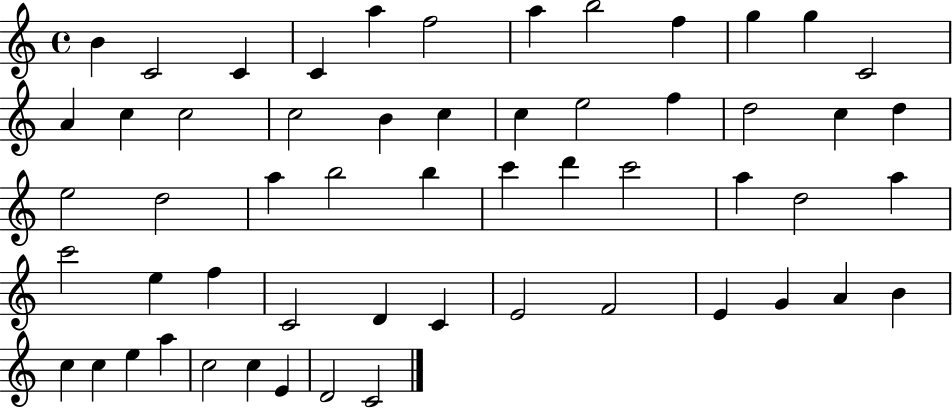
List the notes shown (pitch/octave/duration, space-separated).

B4/q C4/h C4/q C4/q A5/q F5/h A5/q B5/h F5/q G5/q G5/q C4/h A4/q C5/q C5/h C5/h B4/q C5/q C5/q E5/h F5/q D5/h C5/q D5/q E5/h D5/h A5/q B5/h B5/q C6/q D6/q C6/h A5/q D5/h A5/q C6/h E5/q F5/q C4/h D4/q C4/q E4/h F4/h E4/q G4/q A4/q B4/q C5/q C5/q E5/q A5/q C5/h C5/q E4/q D4/h C4/h